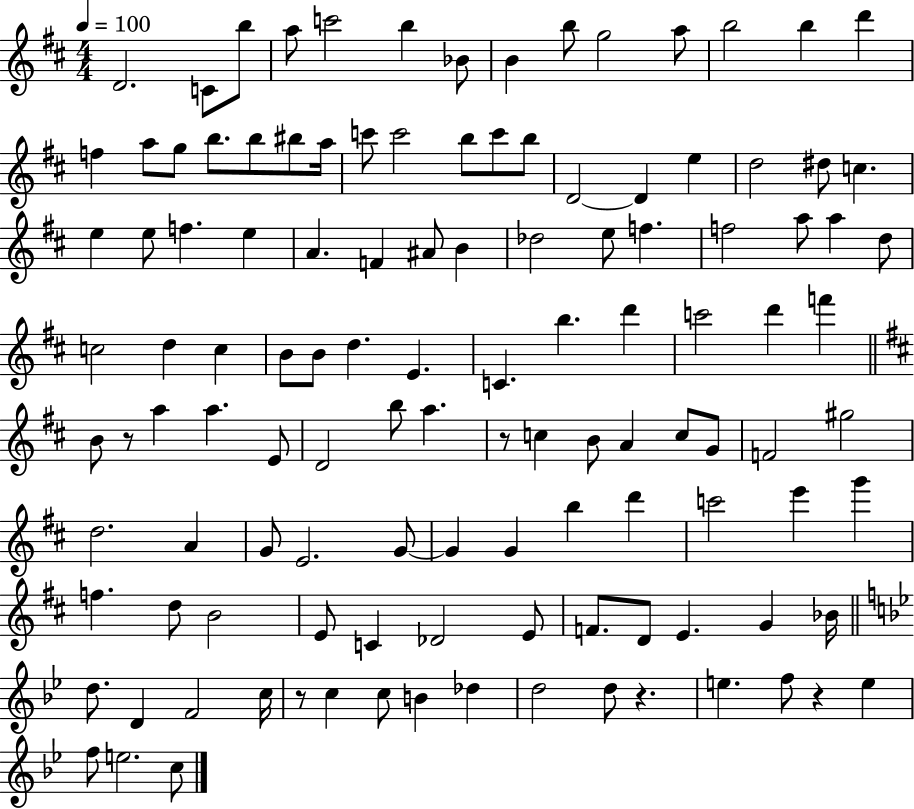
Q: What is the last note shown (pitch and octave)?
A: C5